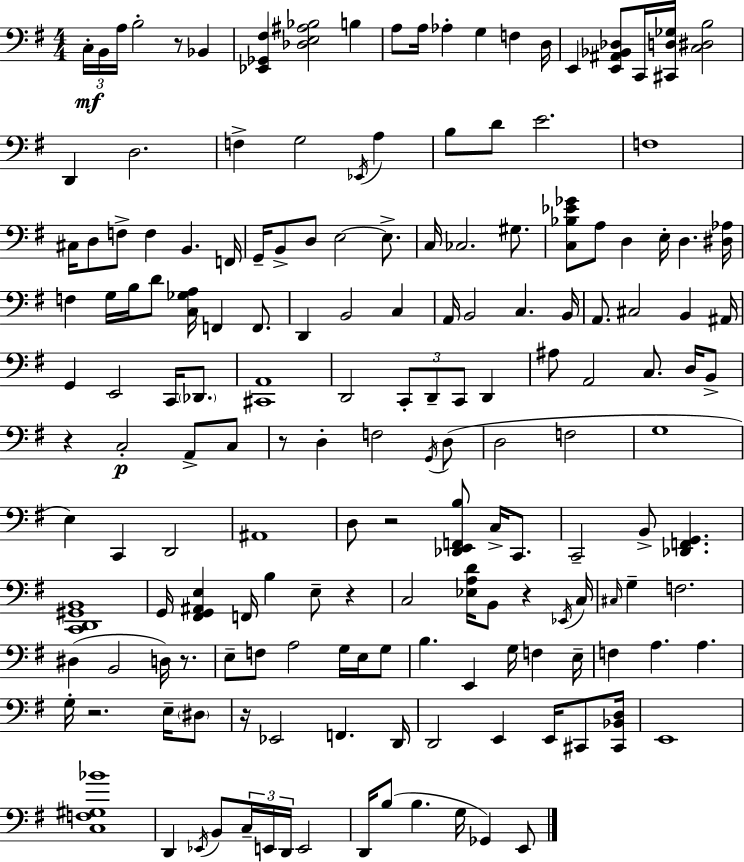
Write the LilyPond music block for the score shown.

{
  \clef bass
  \numericTimeSignature
  \time 4/4
  \key g \major
  \tuplet 3/2 { c16-.\mf b,16 a16 } b2-. r8 bes,4 | <ees, ges, fis>4 <des e ais bes>2 b4 | a8 a16 aes4-. g4 f4 d16 | e,4 <e, ais, bes, des>8 c,16 <cis, d ges>16 <c dis b>2 | \break d,4 d2. | f4-> g2 \acciaccatura { ees,16 } a4 | b8 d'8 e'2. | f1 | \break cis16 d8 f8-> f4 b,4. f,16 | g,16-- b,8-> d8 e2~ e8.-> | c16 ces2. gis8. | <c bes ees' ges'>8 a8 d4 e16-. d4. <dis aes>16 | \break f4 g16 b16 d'8 <c ges a>16 f,4 f,8. | d,4 b,2 c4 | a,16 b,2 c4. b,16 | a,8. cis2 b,4 ais,16 | \break g,4 e,2 c,16 \parenthesize des,8. | <cis, a,>1 | d,2 \tuplet 3/2 { c,8-. d,8-- c,8 } d,4 | ais8 a,2 c8. d16 b,8-> | \break r4 c2-.\p a,8-> c8 | r8 d4-. f2 \acciaccatura { g,16 } d8( | d2 f2 | g1 | \break e4) c,4 d,2 | ais,1 | d8 r2 <des, e, f, b>8 c16-> c,8. | c,2-- b,8-> <des, f, g,>4. | \break <c, d, gis, b,>1 | g,16 <fis, g, ais, e>4 f,16 b4 e8-- r4 | c2 <ees a d'>16 b,8 r4 \acciaccatura { ees,16 } c16 | \grace { cis16 } g4-- f2. | \break dis4( b,2 d16) r8. | e8-- f8 a2 g16 e16 g8 | b4. e,4 g16 f4 e16-- | f4 a4. a4. | \break g16-. r2. e16-- \parenthesize dis8 | r16 ees,2 f,4. d,16 | d,2 e,4 e,16 cis,8 <cis, bes, d>16 | e,1 | \break <c f gis bes'>1 | d,4 \acciaccatura { ees,16 } b,8 \tuplet 3/2 { c16-- e,16 d,16 } e,2 | d,16 b8( b4. g16 ges,4) e,8 | \bar "|."
}